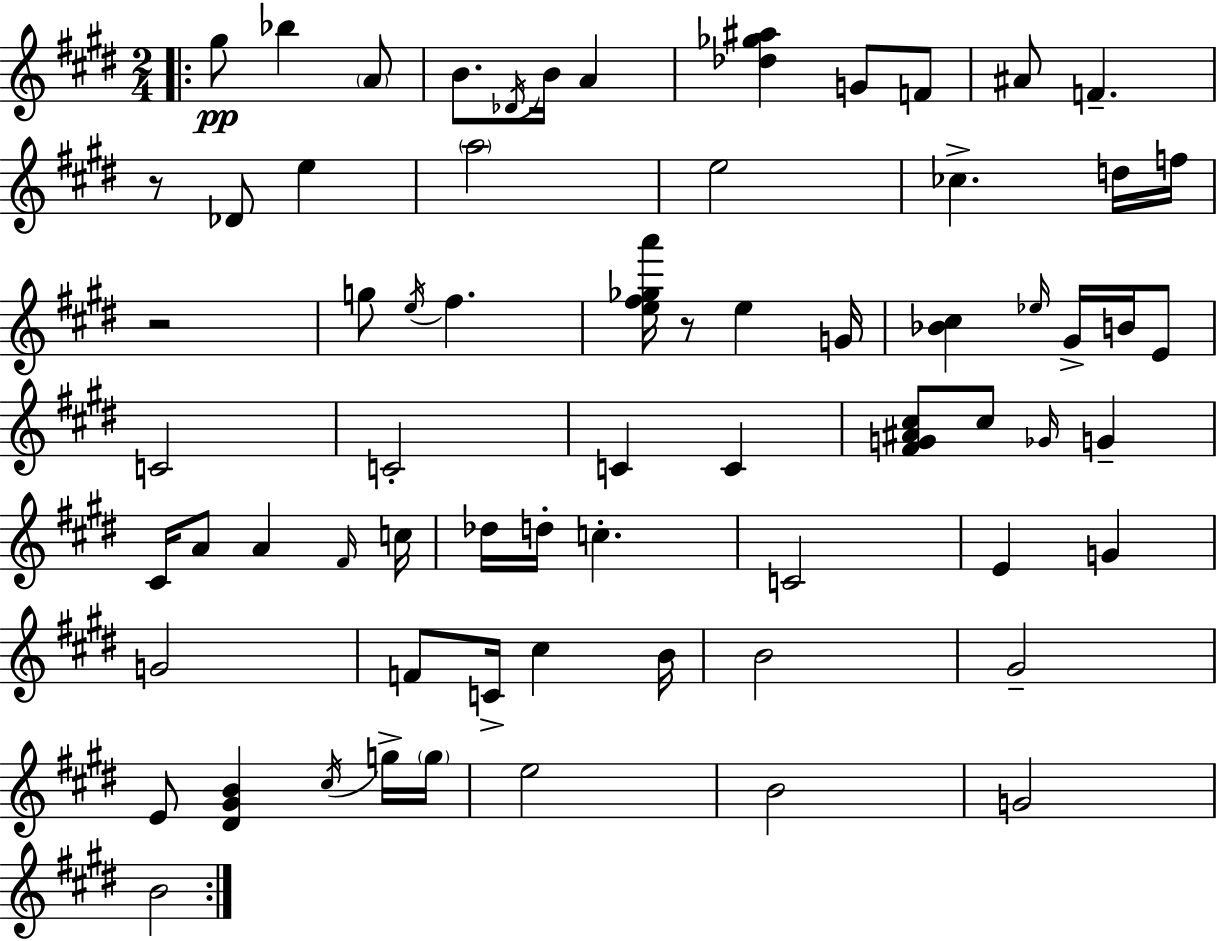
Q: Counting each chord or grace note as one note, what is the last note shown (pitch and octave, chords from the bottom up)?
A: B4